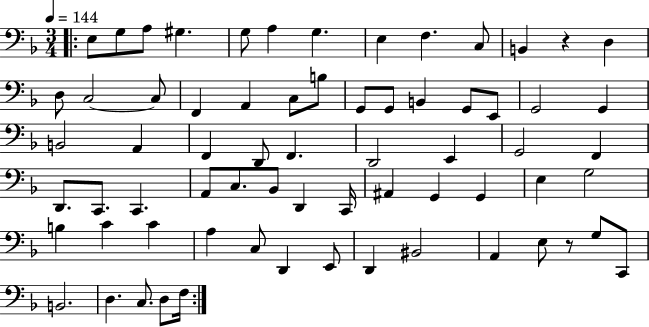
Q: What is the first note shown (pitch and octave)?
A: E3